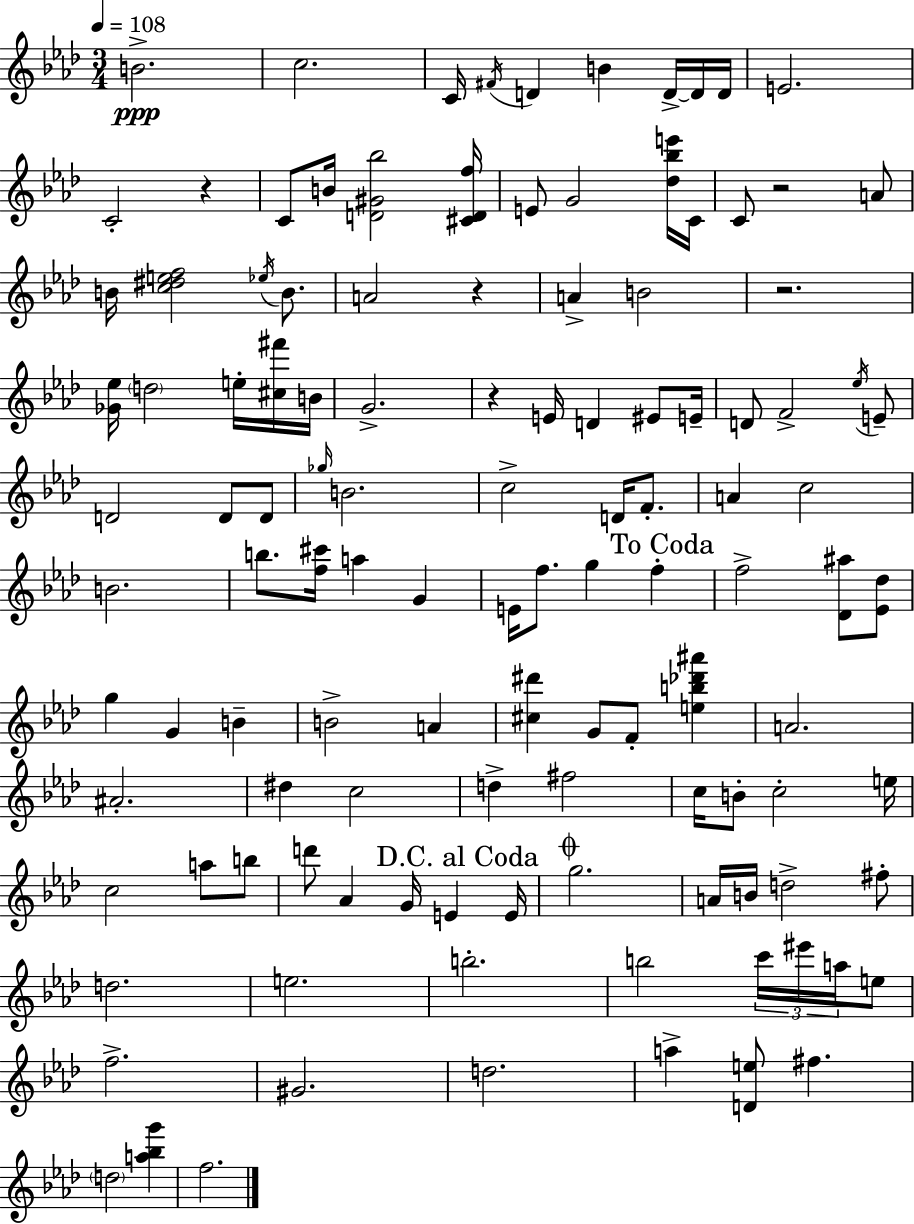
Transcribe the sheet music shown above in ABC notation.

X:1
T:
M:3/4
L:1/8
Q:1/4=108
K:Fm
!ppp!!accent!=B6 | c6 | C/2 {/^F/2} =D2 =B2 !accent!=D/2- =D/2 =D/2 | =E6 |
.C4 z2 | C =B/2 [=D^G_b]4 [^C=Df]/2 | =E G4 [db=e']/2 C/2 | C z4 =A |
=B/2 [c^d=ef]4 {/_e/2} =B3/2 | =A4 z2 | !accent!=A2 =B4 | z6 |
[_Ge]/2 =d4 .=e/2 [^c^f']/2 =B/2 | !accent!G6 | z2 =E/2 =D2 ^E !tenuto!=E/2 | =D !accent!F4 {/e/2} !tenuto!=E |
=D4 =D =D | {_g/2} =B6 | !accent!c4 =D/2 .F3/2 | =A2 c4 |
=B6 | =b3/2 [f^c']/2 =a2 G2 | =E/2 f3/2 g2 .f2 "^To Coda"| !accent!f4 [D^a] [Ed] |
g2 G2 !tenuto!=B2 | !accent!=B4 =A2 | [^c^d']2 G .F [=e=b_d'^a']2 | =A6 |
.^A6 | ^d2 c4 | !accent!=d2 ^f4 | c/2 .=B .c4 =e/2 |
c4 =a =b | =d' A2 G/2 =E2 =E/2 "^D.C. al Coda"| !coda!g6 | =A/2 =B/2 !accent!=d4 .^f |
=d6 | =e6 | .=b6 | =b4 (3c'/2 ^e'/2 =a/2 =e |
!accent!f6 | ^G6 | =d6 | !accent!=a2 [=D=e] ^f3 |
=d4 [=abg']2 | f6 |]